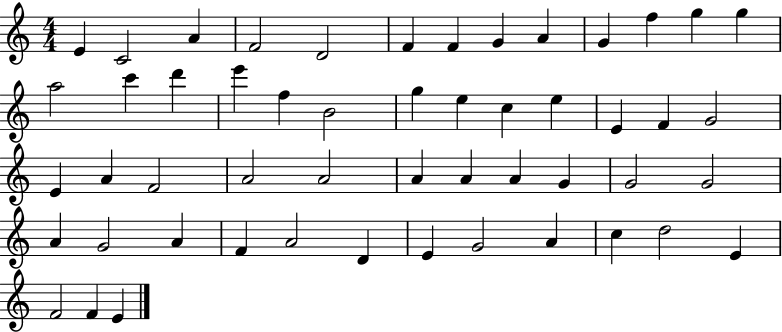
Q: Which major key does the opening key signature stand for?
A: C major